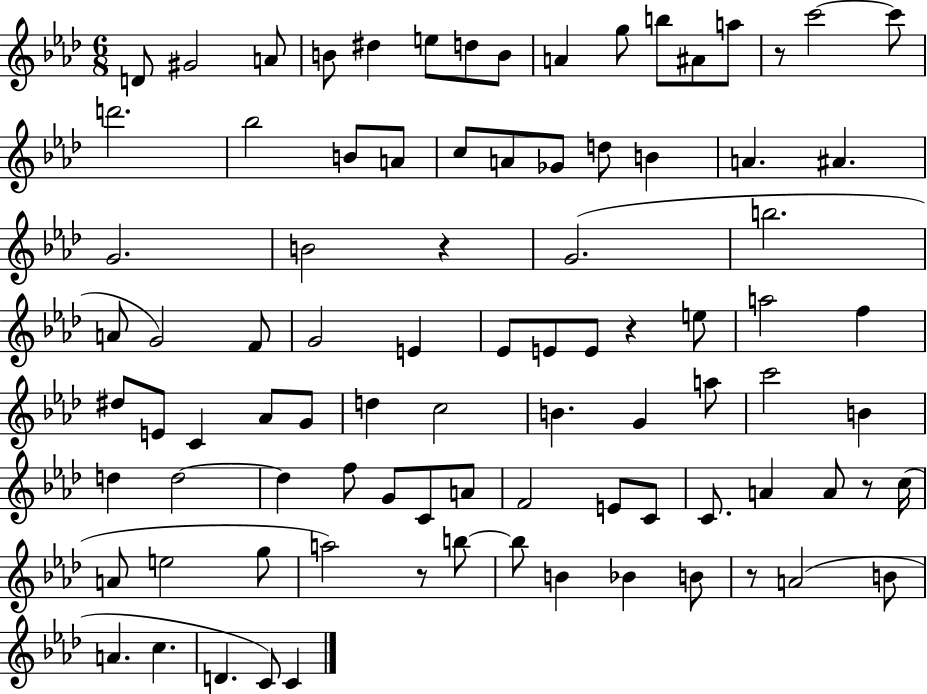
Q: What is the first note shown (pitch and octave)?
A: D4